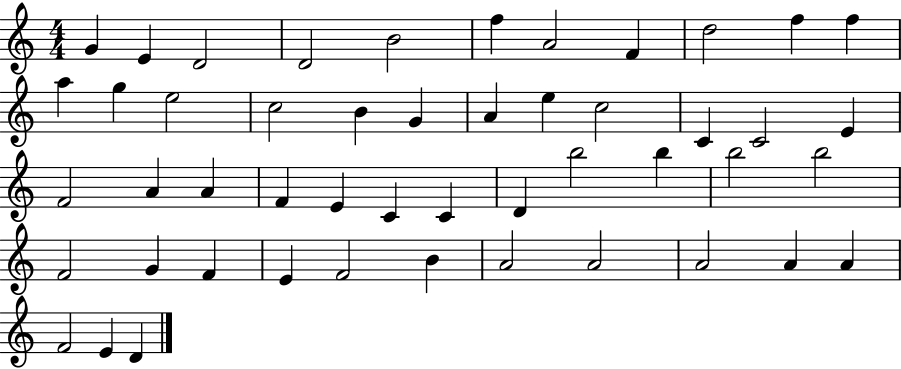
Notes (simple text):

G4/q E4/q D4/h D4/h B4/h F5/q A4/h F4/q D5/h F5/q F5/q A5/q G5/q E5/h C5/h B4/q G4/q A4/q E5/q C5/h C4/q C4/h E4/q F4/h A4/q A4/q F4/q E4/q C4/q C4/q D4/q B5/h B5/q B5/h B5/h F4/h G4/q F4/q E4/q F4/h B4/q A4/h A4/h A4/h A4/q A4/q F4/h E4/q D4/q